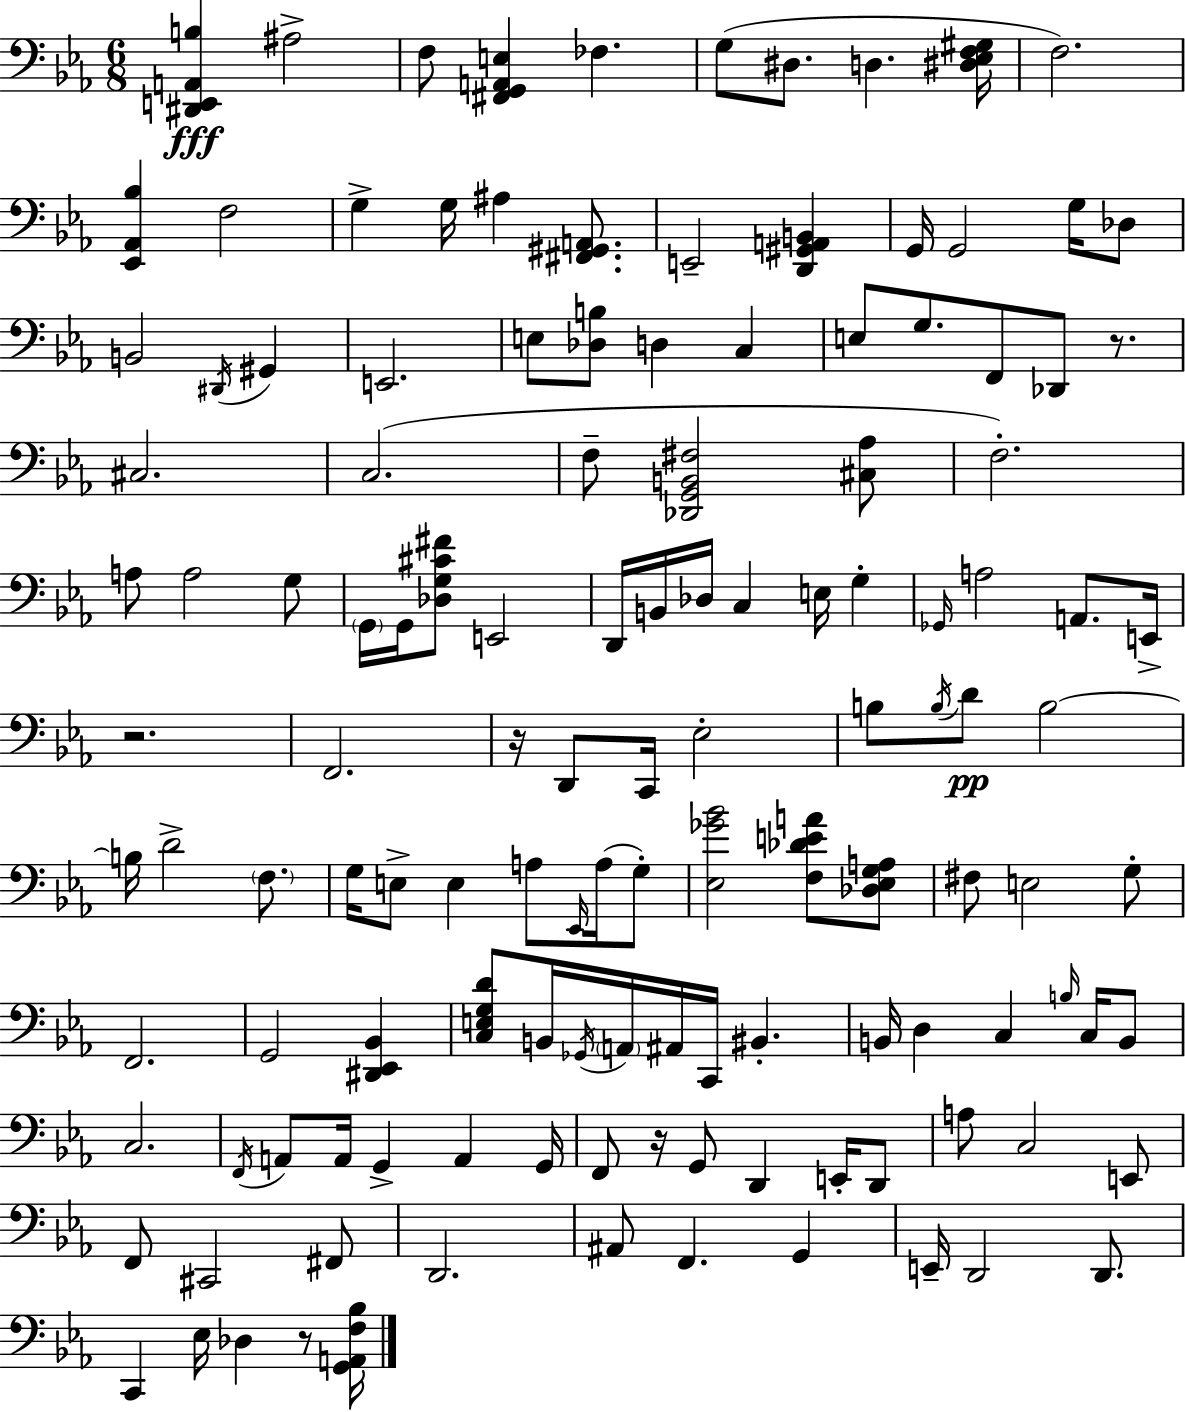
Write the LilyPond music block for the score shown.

{
  \clef bass
  \numericTimeSignature
  \time 6/8
  \key c \minor
  <dis, e, a, b>4\fff ais2-> | f8 <fis, g, a, e>4 fes4. | g8( dis8. d4. <dis ees f gis>16 | f2.) | \break <ees, aes, bes>4 f2 | g4-> g16 ais4 <fis, gis, a,>8. | e,2-- <d, gis, a, b,>4 | g,16 g,2 g16 des8 | \break b,2 \acciaccatura { dis,16 } gis,4 | e,2. | e8 <des b>8 d4 c4 | e8 g8. f,8 des,8 r8. | \break cis2. | c2.( | f8-- <des, g, b, fis>2 <cis aes>8 | f2.-.) | \break a8 a2 g8 | \parenthesize g,16 g,16 <des g cis' fis'>8 e,2 | d,16 b,16 des16 c4 e16 g4-. | \grace { ges,16 } a2 a,8. e,16-> | \break r2. | f,2. | r16 d,8 c,16 ees2-. | b8 \acciaccatura { b16 }\pp d'8 b2~ | \break b16 d'2-> \parenthesize f8. | g16 e8-> e4 a8 \grace { ees,16 }( a16 g8-.) | <ees ges' bes'>2 <f des' e' a'>8 <des ees g a>8 | fis8 e2 g8-. | \break f,2. | g,2 <dis, ees, bes,>4 | <c e g d'>8 b,16 \acciaccatura { ges,16 } \parenthesize a,16 ais,16 c,16 bis,4.-. | b,16 d4 c4 \grace { b16 } c16 b,8 | \break c2. | \acciaccatura { f,16 } a,8 a,16 g,4-> a,4 g,16 | f,8 r16 g,8 d,4 e,16-. d,8 | a8 c2 e,8 | \break f,8 cis,2 fis,8 | d,2. | ais,8 f,4. g,4 | e,16-- d,2 d,8. | \break c,4 ees16 des4 r8 <g, a, f bes>16 | \bar "|."
}